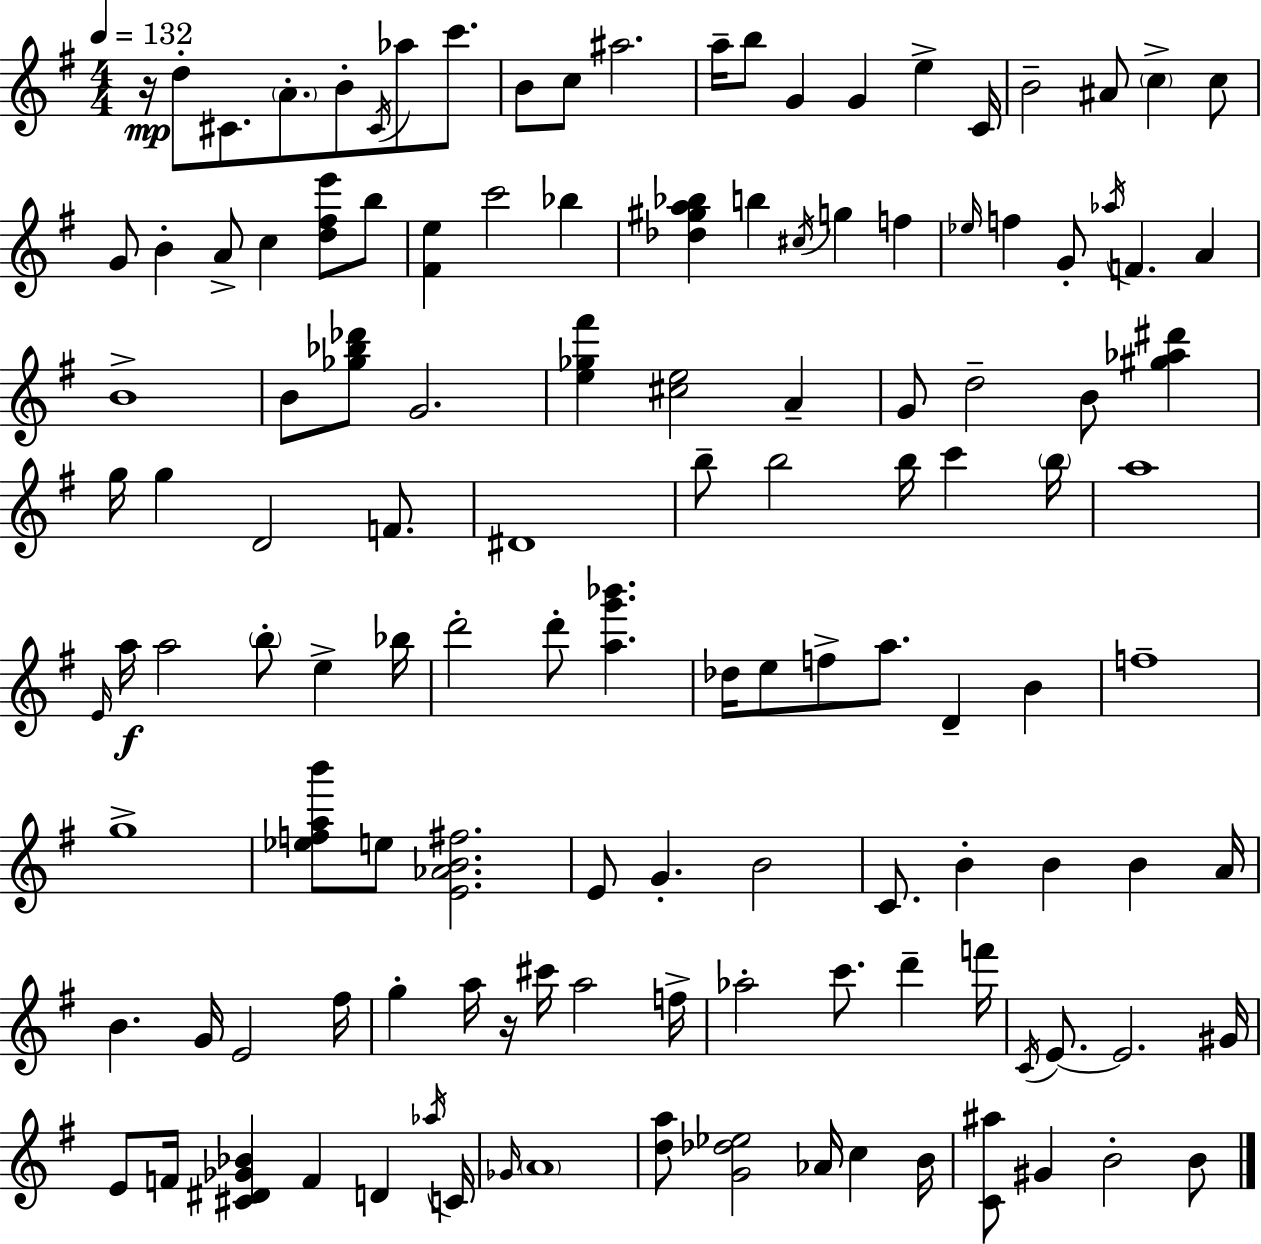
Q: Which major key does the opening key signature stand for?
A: G major